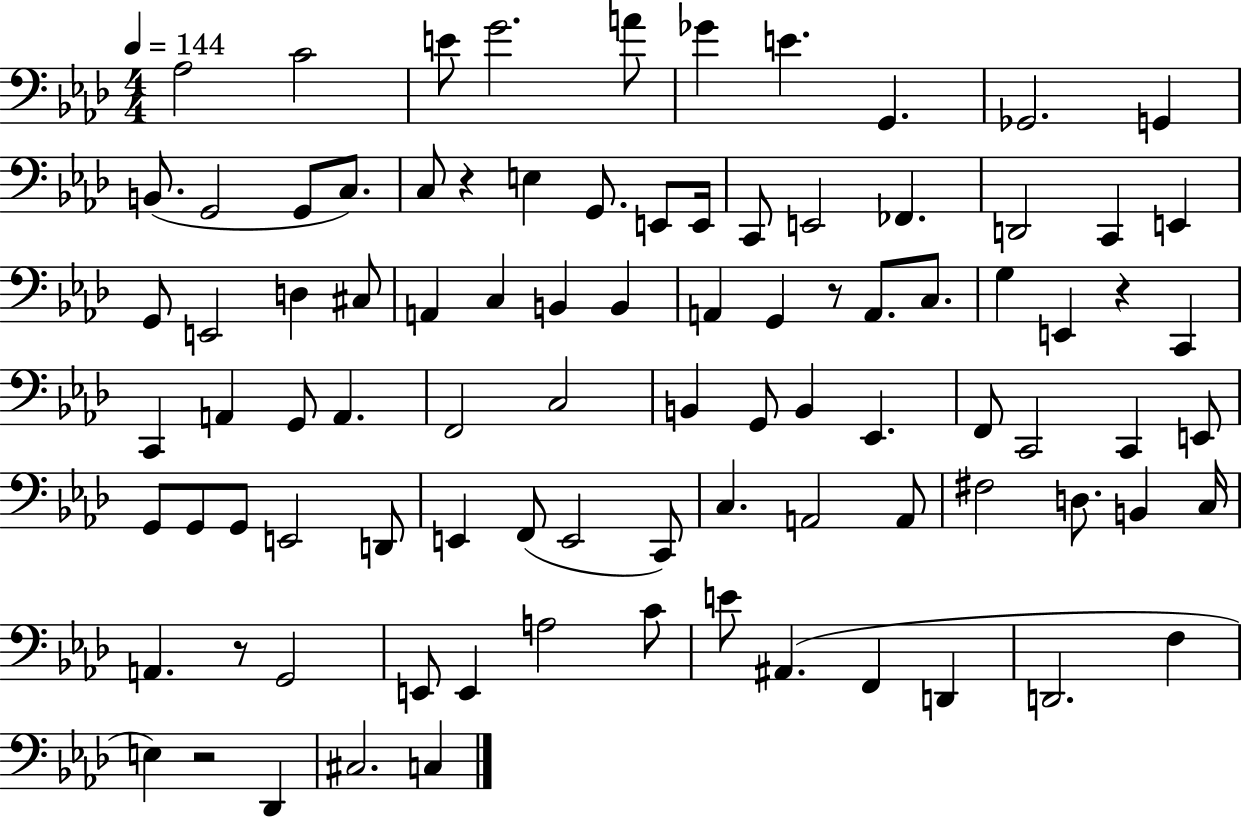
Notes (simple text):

Ab3/h C4/h E4/e G4/h. A4/e Gb4/q E4/q. G2/q. Gb2/h. G2/q B2/e. G2/h G2/e C3/e. C3/e R/q E3/q G2/e. E2/e E2/s C2/e E2/h Fb2/q. D2/h C2/q E2/q G2/e E2/h D3/q C#3/e A2/q C3/q B2/q B2/q A2/q G2/q R/e A2/e. C3/e. G3/q E2/q R/q C2/q C2/q A2/q G2/e A2/q. F2/h C3/h B2/q G2/e B2/q Eb2/q. F2/e C2/h C2/q E2/e G2/e G2/e G2/e E2/h D2/e E2/q F2/e E2/h C2/e C3/q. A2/h A2/e F#3/h D3/e. B2/q C3/s A2/q. R/e G2/h E2/e E2/q A3/h C4/e E4/e A#2/q. F2/q D2/q D2/h. F3/q E3/q R/h Db2/q C#3/h. C3/q